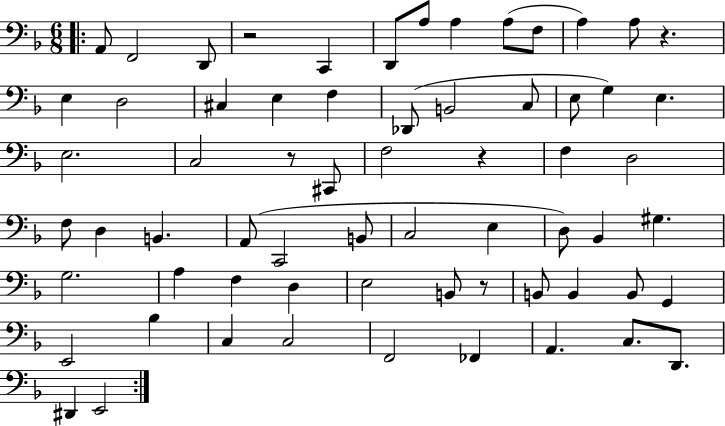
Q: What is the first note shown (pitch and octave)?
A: A2